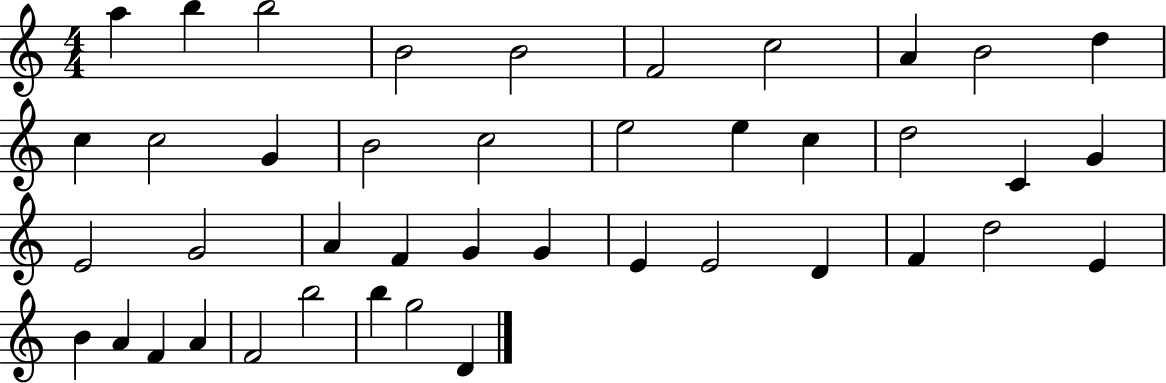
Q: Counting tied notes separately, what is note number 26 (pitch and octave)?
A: G4